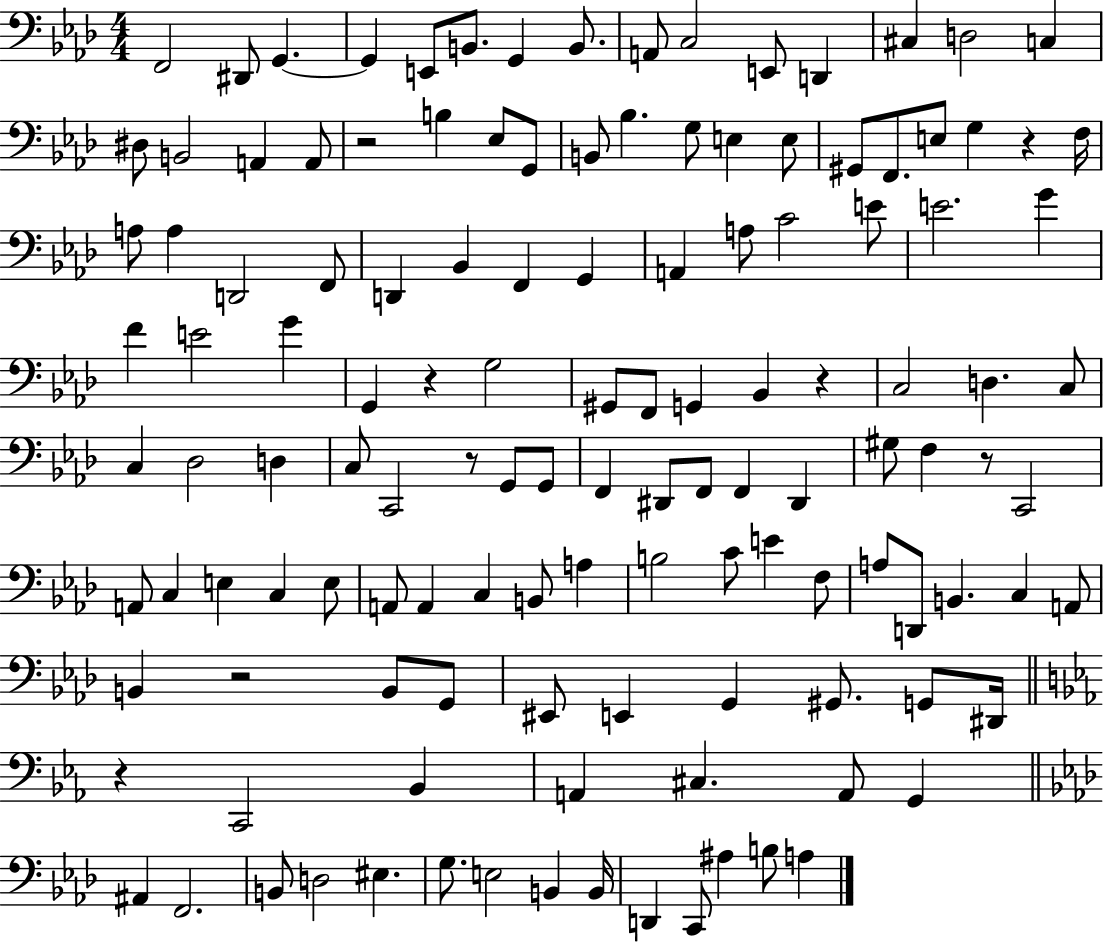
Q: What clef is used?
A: bass